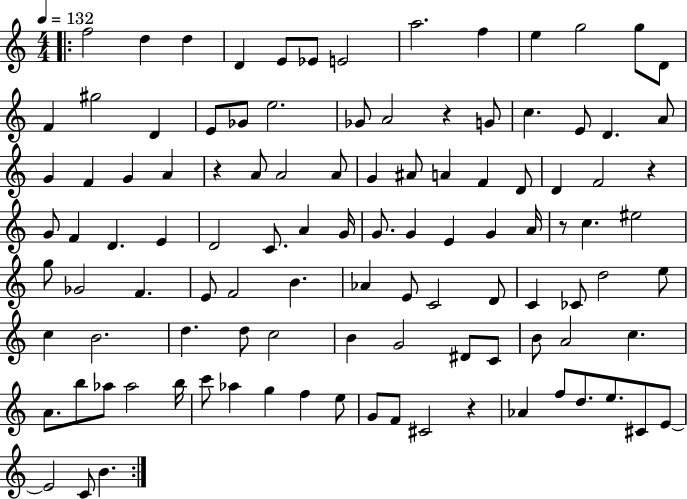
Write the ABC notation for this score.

X:1
T:
M:4/4
L:1/8
Q:1/4=132
K:C
|: f4 d2 d2 | D2 E _E =E4 | a6 f2 | e2 g4 g D |
F2 ^g4 D2 | E _G e6 | _G A4 z2 =G | c3 E D3 A |
G2 F2 G2 A2 | z2 A A4 A | G2 ^A =A2 F2 D | D2 F4 z2 |
G F2 D3 E2 | D4 C3/2 A2 G/2 | G3/2 G2 E2 G2 A/2 | z c3 ^e4 |
g _G4 F3 | E F4 B3 | _A2 E C4 D | C2 _C d4 e |
c2 B6 | d3 d c4 | B2 G4 ^D C | B A4 c3 |
A3/2 b _a _a4 b/2 | c' _a2 g2 f2 e | G F ^C4 z2 | _A2 f d3/2 e3/2 ^C E- |
E4 C B3 :|